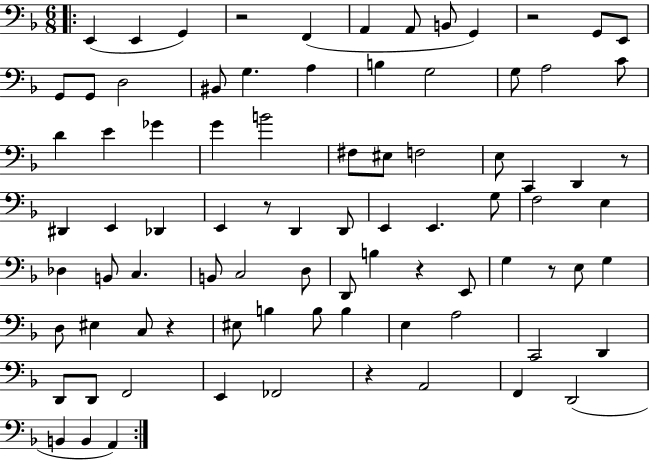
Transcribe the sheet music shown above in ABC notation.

X:1
T:
M:6/8
L:1/8
K:F clef=bass
|: (E,,2 E,,2 G,,2) | z4 (F,,2 | A,,2 A,, =B,, G,,2) | z4 G,, E,, |
G,, G,, D,4 | ^B,, G,3 A,2 | =B,2 G,4 | G, A,4 C |
D2 E2 _G2 | G2 =B4 | ^F, ^E, =F,4 | E, C,,2 D,,2 z |
^D,,2 E,,2 _D,,2 | E,,2 z D,,2 D,, | E,,2 E,,3 G, | F,4 E,2 |
_D,2 =B,, C,3 | =B,, C,4 D, | D,, =B,2 z2 E,, | G,2 z E, G,2 |
D, ^E,2 C, z2 | ^E, =B,2 =B, =B,2 | E,2 A,4 | C,,4 D,,2 |
D,, D,, F,,4 | E,,2 _F,,4 | z2 A,,4 | F,,2 (D,,4 |
=B,,2 =B,,2 A,,2) :|